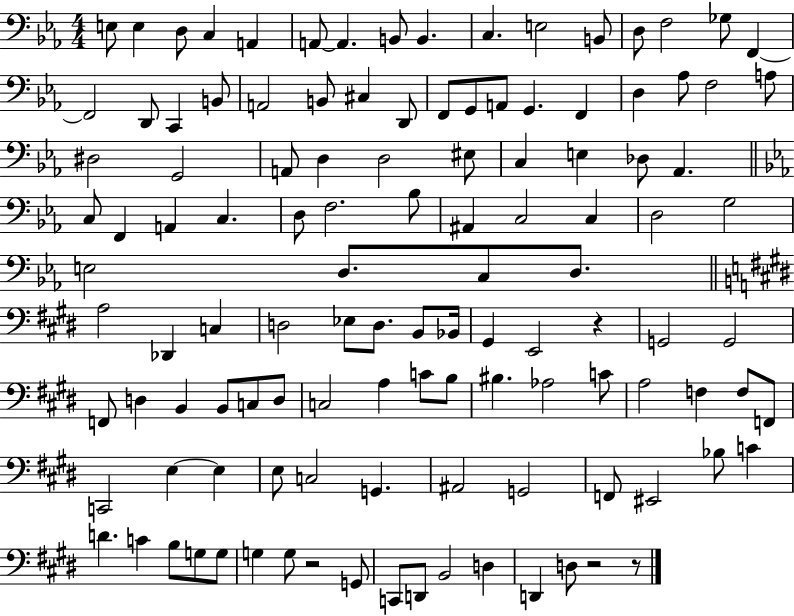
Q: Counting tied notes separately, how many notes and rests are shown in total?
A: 118